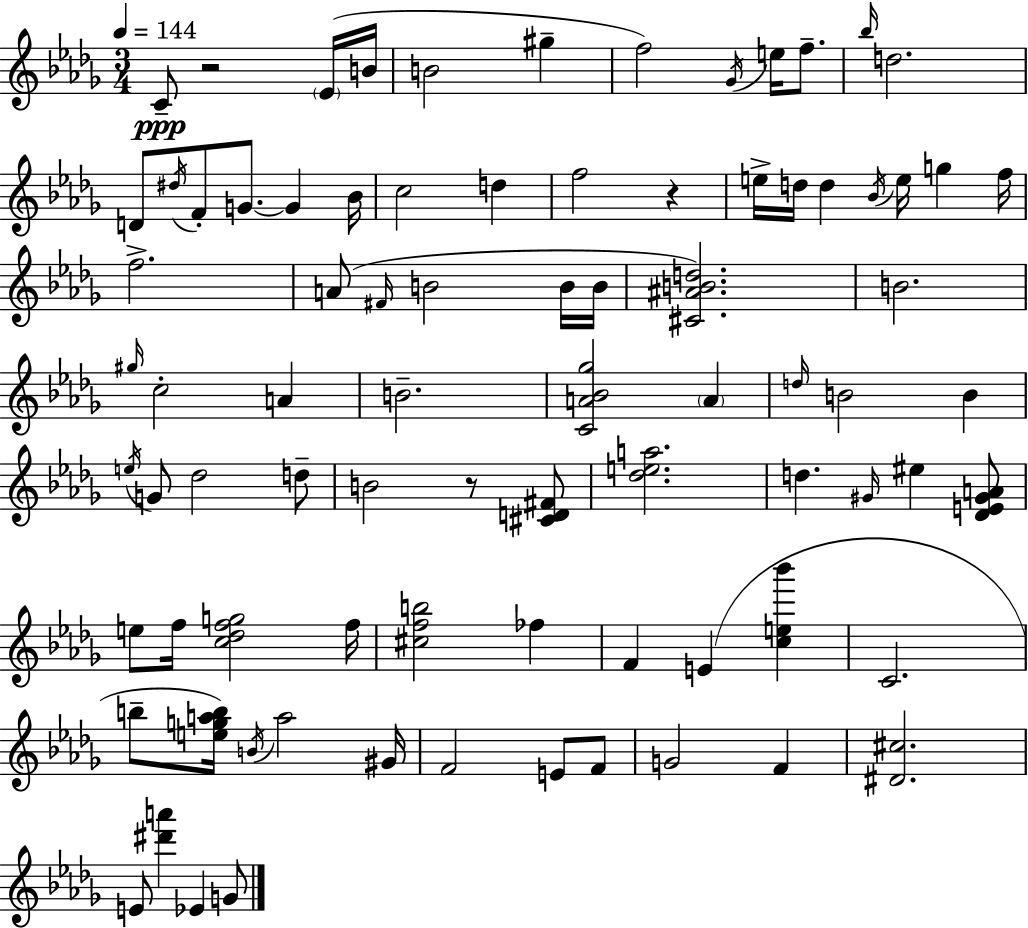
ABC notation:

X:1
T:
M:3/4
L:1/8
Q:1/4=144
K:Bbm
!ppp!!tenuto!C z4 (E/2 =B/2 | =B4 !tenuto!^g2 | f4) {/G/2} =e/2 !tenuto!f3/2 | {b/2} =d6 |
=D {/^d/2} .F =G3/2- =G2 B/2 | c4 =d2 | f4 z2 | !accent!=e/2 =d/2 =d2 {/B/2} =e/2 =g2 f/2 |
!accent!f6 | (=A {^F/2} =B4 =B/2 =B/2 | [^C^A=B=d]6) | =B6 |
{^g/2} .c4 =A2 | !tenuto!=B6 | [C=ABg]4 =A2 | {=d/2} =B4 =B2 |
{/=e/2} =G d4 !tenuto!=d | =B4 z [^C=D^F] | [d=e=a]6 | =d3 {^G/2} ^e2 [_D=E^G=A] |
=e f/2 [cdf=g]4 f/2 | [^cf=b]4 _f2 | F2 (=E2 [c=eb']2 | C6 |
!tenuto!=b [=e=g=a=b]/2) {/=B/2} =a4 ^G/2 | F4 =E F | =G4 F2 | [^D^c]6 |
=E [^d'=a']2 _E2 =G |]